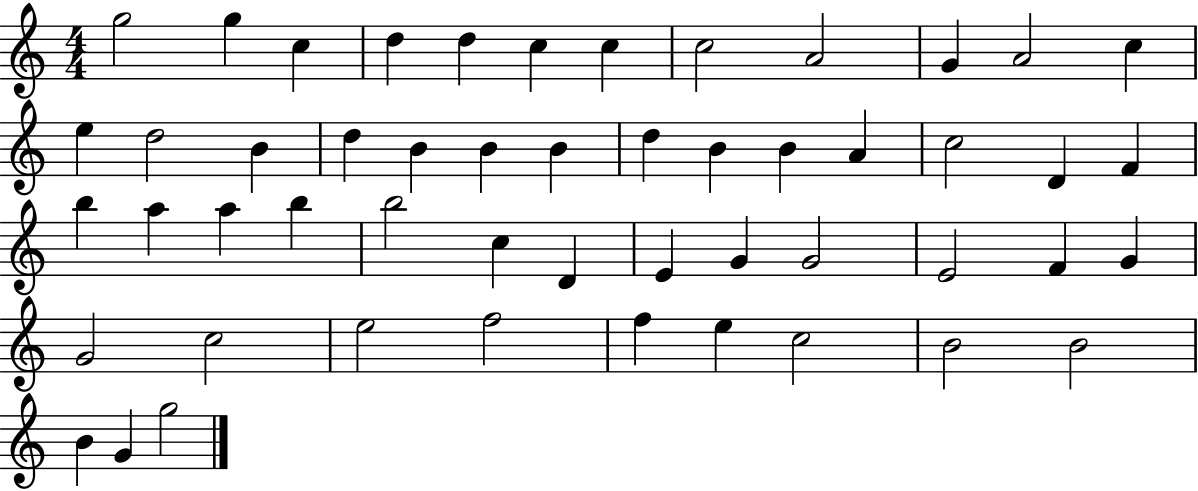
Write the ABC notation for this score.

X:1
T:
M:4/4
L:1/8
K:C
g4 g2 c2 | d2 d2 c2 c2 | c4 A4 | G2 A4 c2 |
e2 d4 B2 | d2 B2 B2 B2 | d2 B2 B2 A2 | c4 D2 F2 |
b2 a2 a2 b2 | b4 c2 D2 | E2 G2 G4 | E4 F2 G2 |
G4 c4 | e4 f4 | f2 e2 c4 | B4 B4 |
B2 G2 g4 |]